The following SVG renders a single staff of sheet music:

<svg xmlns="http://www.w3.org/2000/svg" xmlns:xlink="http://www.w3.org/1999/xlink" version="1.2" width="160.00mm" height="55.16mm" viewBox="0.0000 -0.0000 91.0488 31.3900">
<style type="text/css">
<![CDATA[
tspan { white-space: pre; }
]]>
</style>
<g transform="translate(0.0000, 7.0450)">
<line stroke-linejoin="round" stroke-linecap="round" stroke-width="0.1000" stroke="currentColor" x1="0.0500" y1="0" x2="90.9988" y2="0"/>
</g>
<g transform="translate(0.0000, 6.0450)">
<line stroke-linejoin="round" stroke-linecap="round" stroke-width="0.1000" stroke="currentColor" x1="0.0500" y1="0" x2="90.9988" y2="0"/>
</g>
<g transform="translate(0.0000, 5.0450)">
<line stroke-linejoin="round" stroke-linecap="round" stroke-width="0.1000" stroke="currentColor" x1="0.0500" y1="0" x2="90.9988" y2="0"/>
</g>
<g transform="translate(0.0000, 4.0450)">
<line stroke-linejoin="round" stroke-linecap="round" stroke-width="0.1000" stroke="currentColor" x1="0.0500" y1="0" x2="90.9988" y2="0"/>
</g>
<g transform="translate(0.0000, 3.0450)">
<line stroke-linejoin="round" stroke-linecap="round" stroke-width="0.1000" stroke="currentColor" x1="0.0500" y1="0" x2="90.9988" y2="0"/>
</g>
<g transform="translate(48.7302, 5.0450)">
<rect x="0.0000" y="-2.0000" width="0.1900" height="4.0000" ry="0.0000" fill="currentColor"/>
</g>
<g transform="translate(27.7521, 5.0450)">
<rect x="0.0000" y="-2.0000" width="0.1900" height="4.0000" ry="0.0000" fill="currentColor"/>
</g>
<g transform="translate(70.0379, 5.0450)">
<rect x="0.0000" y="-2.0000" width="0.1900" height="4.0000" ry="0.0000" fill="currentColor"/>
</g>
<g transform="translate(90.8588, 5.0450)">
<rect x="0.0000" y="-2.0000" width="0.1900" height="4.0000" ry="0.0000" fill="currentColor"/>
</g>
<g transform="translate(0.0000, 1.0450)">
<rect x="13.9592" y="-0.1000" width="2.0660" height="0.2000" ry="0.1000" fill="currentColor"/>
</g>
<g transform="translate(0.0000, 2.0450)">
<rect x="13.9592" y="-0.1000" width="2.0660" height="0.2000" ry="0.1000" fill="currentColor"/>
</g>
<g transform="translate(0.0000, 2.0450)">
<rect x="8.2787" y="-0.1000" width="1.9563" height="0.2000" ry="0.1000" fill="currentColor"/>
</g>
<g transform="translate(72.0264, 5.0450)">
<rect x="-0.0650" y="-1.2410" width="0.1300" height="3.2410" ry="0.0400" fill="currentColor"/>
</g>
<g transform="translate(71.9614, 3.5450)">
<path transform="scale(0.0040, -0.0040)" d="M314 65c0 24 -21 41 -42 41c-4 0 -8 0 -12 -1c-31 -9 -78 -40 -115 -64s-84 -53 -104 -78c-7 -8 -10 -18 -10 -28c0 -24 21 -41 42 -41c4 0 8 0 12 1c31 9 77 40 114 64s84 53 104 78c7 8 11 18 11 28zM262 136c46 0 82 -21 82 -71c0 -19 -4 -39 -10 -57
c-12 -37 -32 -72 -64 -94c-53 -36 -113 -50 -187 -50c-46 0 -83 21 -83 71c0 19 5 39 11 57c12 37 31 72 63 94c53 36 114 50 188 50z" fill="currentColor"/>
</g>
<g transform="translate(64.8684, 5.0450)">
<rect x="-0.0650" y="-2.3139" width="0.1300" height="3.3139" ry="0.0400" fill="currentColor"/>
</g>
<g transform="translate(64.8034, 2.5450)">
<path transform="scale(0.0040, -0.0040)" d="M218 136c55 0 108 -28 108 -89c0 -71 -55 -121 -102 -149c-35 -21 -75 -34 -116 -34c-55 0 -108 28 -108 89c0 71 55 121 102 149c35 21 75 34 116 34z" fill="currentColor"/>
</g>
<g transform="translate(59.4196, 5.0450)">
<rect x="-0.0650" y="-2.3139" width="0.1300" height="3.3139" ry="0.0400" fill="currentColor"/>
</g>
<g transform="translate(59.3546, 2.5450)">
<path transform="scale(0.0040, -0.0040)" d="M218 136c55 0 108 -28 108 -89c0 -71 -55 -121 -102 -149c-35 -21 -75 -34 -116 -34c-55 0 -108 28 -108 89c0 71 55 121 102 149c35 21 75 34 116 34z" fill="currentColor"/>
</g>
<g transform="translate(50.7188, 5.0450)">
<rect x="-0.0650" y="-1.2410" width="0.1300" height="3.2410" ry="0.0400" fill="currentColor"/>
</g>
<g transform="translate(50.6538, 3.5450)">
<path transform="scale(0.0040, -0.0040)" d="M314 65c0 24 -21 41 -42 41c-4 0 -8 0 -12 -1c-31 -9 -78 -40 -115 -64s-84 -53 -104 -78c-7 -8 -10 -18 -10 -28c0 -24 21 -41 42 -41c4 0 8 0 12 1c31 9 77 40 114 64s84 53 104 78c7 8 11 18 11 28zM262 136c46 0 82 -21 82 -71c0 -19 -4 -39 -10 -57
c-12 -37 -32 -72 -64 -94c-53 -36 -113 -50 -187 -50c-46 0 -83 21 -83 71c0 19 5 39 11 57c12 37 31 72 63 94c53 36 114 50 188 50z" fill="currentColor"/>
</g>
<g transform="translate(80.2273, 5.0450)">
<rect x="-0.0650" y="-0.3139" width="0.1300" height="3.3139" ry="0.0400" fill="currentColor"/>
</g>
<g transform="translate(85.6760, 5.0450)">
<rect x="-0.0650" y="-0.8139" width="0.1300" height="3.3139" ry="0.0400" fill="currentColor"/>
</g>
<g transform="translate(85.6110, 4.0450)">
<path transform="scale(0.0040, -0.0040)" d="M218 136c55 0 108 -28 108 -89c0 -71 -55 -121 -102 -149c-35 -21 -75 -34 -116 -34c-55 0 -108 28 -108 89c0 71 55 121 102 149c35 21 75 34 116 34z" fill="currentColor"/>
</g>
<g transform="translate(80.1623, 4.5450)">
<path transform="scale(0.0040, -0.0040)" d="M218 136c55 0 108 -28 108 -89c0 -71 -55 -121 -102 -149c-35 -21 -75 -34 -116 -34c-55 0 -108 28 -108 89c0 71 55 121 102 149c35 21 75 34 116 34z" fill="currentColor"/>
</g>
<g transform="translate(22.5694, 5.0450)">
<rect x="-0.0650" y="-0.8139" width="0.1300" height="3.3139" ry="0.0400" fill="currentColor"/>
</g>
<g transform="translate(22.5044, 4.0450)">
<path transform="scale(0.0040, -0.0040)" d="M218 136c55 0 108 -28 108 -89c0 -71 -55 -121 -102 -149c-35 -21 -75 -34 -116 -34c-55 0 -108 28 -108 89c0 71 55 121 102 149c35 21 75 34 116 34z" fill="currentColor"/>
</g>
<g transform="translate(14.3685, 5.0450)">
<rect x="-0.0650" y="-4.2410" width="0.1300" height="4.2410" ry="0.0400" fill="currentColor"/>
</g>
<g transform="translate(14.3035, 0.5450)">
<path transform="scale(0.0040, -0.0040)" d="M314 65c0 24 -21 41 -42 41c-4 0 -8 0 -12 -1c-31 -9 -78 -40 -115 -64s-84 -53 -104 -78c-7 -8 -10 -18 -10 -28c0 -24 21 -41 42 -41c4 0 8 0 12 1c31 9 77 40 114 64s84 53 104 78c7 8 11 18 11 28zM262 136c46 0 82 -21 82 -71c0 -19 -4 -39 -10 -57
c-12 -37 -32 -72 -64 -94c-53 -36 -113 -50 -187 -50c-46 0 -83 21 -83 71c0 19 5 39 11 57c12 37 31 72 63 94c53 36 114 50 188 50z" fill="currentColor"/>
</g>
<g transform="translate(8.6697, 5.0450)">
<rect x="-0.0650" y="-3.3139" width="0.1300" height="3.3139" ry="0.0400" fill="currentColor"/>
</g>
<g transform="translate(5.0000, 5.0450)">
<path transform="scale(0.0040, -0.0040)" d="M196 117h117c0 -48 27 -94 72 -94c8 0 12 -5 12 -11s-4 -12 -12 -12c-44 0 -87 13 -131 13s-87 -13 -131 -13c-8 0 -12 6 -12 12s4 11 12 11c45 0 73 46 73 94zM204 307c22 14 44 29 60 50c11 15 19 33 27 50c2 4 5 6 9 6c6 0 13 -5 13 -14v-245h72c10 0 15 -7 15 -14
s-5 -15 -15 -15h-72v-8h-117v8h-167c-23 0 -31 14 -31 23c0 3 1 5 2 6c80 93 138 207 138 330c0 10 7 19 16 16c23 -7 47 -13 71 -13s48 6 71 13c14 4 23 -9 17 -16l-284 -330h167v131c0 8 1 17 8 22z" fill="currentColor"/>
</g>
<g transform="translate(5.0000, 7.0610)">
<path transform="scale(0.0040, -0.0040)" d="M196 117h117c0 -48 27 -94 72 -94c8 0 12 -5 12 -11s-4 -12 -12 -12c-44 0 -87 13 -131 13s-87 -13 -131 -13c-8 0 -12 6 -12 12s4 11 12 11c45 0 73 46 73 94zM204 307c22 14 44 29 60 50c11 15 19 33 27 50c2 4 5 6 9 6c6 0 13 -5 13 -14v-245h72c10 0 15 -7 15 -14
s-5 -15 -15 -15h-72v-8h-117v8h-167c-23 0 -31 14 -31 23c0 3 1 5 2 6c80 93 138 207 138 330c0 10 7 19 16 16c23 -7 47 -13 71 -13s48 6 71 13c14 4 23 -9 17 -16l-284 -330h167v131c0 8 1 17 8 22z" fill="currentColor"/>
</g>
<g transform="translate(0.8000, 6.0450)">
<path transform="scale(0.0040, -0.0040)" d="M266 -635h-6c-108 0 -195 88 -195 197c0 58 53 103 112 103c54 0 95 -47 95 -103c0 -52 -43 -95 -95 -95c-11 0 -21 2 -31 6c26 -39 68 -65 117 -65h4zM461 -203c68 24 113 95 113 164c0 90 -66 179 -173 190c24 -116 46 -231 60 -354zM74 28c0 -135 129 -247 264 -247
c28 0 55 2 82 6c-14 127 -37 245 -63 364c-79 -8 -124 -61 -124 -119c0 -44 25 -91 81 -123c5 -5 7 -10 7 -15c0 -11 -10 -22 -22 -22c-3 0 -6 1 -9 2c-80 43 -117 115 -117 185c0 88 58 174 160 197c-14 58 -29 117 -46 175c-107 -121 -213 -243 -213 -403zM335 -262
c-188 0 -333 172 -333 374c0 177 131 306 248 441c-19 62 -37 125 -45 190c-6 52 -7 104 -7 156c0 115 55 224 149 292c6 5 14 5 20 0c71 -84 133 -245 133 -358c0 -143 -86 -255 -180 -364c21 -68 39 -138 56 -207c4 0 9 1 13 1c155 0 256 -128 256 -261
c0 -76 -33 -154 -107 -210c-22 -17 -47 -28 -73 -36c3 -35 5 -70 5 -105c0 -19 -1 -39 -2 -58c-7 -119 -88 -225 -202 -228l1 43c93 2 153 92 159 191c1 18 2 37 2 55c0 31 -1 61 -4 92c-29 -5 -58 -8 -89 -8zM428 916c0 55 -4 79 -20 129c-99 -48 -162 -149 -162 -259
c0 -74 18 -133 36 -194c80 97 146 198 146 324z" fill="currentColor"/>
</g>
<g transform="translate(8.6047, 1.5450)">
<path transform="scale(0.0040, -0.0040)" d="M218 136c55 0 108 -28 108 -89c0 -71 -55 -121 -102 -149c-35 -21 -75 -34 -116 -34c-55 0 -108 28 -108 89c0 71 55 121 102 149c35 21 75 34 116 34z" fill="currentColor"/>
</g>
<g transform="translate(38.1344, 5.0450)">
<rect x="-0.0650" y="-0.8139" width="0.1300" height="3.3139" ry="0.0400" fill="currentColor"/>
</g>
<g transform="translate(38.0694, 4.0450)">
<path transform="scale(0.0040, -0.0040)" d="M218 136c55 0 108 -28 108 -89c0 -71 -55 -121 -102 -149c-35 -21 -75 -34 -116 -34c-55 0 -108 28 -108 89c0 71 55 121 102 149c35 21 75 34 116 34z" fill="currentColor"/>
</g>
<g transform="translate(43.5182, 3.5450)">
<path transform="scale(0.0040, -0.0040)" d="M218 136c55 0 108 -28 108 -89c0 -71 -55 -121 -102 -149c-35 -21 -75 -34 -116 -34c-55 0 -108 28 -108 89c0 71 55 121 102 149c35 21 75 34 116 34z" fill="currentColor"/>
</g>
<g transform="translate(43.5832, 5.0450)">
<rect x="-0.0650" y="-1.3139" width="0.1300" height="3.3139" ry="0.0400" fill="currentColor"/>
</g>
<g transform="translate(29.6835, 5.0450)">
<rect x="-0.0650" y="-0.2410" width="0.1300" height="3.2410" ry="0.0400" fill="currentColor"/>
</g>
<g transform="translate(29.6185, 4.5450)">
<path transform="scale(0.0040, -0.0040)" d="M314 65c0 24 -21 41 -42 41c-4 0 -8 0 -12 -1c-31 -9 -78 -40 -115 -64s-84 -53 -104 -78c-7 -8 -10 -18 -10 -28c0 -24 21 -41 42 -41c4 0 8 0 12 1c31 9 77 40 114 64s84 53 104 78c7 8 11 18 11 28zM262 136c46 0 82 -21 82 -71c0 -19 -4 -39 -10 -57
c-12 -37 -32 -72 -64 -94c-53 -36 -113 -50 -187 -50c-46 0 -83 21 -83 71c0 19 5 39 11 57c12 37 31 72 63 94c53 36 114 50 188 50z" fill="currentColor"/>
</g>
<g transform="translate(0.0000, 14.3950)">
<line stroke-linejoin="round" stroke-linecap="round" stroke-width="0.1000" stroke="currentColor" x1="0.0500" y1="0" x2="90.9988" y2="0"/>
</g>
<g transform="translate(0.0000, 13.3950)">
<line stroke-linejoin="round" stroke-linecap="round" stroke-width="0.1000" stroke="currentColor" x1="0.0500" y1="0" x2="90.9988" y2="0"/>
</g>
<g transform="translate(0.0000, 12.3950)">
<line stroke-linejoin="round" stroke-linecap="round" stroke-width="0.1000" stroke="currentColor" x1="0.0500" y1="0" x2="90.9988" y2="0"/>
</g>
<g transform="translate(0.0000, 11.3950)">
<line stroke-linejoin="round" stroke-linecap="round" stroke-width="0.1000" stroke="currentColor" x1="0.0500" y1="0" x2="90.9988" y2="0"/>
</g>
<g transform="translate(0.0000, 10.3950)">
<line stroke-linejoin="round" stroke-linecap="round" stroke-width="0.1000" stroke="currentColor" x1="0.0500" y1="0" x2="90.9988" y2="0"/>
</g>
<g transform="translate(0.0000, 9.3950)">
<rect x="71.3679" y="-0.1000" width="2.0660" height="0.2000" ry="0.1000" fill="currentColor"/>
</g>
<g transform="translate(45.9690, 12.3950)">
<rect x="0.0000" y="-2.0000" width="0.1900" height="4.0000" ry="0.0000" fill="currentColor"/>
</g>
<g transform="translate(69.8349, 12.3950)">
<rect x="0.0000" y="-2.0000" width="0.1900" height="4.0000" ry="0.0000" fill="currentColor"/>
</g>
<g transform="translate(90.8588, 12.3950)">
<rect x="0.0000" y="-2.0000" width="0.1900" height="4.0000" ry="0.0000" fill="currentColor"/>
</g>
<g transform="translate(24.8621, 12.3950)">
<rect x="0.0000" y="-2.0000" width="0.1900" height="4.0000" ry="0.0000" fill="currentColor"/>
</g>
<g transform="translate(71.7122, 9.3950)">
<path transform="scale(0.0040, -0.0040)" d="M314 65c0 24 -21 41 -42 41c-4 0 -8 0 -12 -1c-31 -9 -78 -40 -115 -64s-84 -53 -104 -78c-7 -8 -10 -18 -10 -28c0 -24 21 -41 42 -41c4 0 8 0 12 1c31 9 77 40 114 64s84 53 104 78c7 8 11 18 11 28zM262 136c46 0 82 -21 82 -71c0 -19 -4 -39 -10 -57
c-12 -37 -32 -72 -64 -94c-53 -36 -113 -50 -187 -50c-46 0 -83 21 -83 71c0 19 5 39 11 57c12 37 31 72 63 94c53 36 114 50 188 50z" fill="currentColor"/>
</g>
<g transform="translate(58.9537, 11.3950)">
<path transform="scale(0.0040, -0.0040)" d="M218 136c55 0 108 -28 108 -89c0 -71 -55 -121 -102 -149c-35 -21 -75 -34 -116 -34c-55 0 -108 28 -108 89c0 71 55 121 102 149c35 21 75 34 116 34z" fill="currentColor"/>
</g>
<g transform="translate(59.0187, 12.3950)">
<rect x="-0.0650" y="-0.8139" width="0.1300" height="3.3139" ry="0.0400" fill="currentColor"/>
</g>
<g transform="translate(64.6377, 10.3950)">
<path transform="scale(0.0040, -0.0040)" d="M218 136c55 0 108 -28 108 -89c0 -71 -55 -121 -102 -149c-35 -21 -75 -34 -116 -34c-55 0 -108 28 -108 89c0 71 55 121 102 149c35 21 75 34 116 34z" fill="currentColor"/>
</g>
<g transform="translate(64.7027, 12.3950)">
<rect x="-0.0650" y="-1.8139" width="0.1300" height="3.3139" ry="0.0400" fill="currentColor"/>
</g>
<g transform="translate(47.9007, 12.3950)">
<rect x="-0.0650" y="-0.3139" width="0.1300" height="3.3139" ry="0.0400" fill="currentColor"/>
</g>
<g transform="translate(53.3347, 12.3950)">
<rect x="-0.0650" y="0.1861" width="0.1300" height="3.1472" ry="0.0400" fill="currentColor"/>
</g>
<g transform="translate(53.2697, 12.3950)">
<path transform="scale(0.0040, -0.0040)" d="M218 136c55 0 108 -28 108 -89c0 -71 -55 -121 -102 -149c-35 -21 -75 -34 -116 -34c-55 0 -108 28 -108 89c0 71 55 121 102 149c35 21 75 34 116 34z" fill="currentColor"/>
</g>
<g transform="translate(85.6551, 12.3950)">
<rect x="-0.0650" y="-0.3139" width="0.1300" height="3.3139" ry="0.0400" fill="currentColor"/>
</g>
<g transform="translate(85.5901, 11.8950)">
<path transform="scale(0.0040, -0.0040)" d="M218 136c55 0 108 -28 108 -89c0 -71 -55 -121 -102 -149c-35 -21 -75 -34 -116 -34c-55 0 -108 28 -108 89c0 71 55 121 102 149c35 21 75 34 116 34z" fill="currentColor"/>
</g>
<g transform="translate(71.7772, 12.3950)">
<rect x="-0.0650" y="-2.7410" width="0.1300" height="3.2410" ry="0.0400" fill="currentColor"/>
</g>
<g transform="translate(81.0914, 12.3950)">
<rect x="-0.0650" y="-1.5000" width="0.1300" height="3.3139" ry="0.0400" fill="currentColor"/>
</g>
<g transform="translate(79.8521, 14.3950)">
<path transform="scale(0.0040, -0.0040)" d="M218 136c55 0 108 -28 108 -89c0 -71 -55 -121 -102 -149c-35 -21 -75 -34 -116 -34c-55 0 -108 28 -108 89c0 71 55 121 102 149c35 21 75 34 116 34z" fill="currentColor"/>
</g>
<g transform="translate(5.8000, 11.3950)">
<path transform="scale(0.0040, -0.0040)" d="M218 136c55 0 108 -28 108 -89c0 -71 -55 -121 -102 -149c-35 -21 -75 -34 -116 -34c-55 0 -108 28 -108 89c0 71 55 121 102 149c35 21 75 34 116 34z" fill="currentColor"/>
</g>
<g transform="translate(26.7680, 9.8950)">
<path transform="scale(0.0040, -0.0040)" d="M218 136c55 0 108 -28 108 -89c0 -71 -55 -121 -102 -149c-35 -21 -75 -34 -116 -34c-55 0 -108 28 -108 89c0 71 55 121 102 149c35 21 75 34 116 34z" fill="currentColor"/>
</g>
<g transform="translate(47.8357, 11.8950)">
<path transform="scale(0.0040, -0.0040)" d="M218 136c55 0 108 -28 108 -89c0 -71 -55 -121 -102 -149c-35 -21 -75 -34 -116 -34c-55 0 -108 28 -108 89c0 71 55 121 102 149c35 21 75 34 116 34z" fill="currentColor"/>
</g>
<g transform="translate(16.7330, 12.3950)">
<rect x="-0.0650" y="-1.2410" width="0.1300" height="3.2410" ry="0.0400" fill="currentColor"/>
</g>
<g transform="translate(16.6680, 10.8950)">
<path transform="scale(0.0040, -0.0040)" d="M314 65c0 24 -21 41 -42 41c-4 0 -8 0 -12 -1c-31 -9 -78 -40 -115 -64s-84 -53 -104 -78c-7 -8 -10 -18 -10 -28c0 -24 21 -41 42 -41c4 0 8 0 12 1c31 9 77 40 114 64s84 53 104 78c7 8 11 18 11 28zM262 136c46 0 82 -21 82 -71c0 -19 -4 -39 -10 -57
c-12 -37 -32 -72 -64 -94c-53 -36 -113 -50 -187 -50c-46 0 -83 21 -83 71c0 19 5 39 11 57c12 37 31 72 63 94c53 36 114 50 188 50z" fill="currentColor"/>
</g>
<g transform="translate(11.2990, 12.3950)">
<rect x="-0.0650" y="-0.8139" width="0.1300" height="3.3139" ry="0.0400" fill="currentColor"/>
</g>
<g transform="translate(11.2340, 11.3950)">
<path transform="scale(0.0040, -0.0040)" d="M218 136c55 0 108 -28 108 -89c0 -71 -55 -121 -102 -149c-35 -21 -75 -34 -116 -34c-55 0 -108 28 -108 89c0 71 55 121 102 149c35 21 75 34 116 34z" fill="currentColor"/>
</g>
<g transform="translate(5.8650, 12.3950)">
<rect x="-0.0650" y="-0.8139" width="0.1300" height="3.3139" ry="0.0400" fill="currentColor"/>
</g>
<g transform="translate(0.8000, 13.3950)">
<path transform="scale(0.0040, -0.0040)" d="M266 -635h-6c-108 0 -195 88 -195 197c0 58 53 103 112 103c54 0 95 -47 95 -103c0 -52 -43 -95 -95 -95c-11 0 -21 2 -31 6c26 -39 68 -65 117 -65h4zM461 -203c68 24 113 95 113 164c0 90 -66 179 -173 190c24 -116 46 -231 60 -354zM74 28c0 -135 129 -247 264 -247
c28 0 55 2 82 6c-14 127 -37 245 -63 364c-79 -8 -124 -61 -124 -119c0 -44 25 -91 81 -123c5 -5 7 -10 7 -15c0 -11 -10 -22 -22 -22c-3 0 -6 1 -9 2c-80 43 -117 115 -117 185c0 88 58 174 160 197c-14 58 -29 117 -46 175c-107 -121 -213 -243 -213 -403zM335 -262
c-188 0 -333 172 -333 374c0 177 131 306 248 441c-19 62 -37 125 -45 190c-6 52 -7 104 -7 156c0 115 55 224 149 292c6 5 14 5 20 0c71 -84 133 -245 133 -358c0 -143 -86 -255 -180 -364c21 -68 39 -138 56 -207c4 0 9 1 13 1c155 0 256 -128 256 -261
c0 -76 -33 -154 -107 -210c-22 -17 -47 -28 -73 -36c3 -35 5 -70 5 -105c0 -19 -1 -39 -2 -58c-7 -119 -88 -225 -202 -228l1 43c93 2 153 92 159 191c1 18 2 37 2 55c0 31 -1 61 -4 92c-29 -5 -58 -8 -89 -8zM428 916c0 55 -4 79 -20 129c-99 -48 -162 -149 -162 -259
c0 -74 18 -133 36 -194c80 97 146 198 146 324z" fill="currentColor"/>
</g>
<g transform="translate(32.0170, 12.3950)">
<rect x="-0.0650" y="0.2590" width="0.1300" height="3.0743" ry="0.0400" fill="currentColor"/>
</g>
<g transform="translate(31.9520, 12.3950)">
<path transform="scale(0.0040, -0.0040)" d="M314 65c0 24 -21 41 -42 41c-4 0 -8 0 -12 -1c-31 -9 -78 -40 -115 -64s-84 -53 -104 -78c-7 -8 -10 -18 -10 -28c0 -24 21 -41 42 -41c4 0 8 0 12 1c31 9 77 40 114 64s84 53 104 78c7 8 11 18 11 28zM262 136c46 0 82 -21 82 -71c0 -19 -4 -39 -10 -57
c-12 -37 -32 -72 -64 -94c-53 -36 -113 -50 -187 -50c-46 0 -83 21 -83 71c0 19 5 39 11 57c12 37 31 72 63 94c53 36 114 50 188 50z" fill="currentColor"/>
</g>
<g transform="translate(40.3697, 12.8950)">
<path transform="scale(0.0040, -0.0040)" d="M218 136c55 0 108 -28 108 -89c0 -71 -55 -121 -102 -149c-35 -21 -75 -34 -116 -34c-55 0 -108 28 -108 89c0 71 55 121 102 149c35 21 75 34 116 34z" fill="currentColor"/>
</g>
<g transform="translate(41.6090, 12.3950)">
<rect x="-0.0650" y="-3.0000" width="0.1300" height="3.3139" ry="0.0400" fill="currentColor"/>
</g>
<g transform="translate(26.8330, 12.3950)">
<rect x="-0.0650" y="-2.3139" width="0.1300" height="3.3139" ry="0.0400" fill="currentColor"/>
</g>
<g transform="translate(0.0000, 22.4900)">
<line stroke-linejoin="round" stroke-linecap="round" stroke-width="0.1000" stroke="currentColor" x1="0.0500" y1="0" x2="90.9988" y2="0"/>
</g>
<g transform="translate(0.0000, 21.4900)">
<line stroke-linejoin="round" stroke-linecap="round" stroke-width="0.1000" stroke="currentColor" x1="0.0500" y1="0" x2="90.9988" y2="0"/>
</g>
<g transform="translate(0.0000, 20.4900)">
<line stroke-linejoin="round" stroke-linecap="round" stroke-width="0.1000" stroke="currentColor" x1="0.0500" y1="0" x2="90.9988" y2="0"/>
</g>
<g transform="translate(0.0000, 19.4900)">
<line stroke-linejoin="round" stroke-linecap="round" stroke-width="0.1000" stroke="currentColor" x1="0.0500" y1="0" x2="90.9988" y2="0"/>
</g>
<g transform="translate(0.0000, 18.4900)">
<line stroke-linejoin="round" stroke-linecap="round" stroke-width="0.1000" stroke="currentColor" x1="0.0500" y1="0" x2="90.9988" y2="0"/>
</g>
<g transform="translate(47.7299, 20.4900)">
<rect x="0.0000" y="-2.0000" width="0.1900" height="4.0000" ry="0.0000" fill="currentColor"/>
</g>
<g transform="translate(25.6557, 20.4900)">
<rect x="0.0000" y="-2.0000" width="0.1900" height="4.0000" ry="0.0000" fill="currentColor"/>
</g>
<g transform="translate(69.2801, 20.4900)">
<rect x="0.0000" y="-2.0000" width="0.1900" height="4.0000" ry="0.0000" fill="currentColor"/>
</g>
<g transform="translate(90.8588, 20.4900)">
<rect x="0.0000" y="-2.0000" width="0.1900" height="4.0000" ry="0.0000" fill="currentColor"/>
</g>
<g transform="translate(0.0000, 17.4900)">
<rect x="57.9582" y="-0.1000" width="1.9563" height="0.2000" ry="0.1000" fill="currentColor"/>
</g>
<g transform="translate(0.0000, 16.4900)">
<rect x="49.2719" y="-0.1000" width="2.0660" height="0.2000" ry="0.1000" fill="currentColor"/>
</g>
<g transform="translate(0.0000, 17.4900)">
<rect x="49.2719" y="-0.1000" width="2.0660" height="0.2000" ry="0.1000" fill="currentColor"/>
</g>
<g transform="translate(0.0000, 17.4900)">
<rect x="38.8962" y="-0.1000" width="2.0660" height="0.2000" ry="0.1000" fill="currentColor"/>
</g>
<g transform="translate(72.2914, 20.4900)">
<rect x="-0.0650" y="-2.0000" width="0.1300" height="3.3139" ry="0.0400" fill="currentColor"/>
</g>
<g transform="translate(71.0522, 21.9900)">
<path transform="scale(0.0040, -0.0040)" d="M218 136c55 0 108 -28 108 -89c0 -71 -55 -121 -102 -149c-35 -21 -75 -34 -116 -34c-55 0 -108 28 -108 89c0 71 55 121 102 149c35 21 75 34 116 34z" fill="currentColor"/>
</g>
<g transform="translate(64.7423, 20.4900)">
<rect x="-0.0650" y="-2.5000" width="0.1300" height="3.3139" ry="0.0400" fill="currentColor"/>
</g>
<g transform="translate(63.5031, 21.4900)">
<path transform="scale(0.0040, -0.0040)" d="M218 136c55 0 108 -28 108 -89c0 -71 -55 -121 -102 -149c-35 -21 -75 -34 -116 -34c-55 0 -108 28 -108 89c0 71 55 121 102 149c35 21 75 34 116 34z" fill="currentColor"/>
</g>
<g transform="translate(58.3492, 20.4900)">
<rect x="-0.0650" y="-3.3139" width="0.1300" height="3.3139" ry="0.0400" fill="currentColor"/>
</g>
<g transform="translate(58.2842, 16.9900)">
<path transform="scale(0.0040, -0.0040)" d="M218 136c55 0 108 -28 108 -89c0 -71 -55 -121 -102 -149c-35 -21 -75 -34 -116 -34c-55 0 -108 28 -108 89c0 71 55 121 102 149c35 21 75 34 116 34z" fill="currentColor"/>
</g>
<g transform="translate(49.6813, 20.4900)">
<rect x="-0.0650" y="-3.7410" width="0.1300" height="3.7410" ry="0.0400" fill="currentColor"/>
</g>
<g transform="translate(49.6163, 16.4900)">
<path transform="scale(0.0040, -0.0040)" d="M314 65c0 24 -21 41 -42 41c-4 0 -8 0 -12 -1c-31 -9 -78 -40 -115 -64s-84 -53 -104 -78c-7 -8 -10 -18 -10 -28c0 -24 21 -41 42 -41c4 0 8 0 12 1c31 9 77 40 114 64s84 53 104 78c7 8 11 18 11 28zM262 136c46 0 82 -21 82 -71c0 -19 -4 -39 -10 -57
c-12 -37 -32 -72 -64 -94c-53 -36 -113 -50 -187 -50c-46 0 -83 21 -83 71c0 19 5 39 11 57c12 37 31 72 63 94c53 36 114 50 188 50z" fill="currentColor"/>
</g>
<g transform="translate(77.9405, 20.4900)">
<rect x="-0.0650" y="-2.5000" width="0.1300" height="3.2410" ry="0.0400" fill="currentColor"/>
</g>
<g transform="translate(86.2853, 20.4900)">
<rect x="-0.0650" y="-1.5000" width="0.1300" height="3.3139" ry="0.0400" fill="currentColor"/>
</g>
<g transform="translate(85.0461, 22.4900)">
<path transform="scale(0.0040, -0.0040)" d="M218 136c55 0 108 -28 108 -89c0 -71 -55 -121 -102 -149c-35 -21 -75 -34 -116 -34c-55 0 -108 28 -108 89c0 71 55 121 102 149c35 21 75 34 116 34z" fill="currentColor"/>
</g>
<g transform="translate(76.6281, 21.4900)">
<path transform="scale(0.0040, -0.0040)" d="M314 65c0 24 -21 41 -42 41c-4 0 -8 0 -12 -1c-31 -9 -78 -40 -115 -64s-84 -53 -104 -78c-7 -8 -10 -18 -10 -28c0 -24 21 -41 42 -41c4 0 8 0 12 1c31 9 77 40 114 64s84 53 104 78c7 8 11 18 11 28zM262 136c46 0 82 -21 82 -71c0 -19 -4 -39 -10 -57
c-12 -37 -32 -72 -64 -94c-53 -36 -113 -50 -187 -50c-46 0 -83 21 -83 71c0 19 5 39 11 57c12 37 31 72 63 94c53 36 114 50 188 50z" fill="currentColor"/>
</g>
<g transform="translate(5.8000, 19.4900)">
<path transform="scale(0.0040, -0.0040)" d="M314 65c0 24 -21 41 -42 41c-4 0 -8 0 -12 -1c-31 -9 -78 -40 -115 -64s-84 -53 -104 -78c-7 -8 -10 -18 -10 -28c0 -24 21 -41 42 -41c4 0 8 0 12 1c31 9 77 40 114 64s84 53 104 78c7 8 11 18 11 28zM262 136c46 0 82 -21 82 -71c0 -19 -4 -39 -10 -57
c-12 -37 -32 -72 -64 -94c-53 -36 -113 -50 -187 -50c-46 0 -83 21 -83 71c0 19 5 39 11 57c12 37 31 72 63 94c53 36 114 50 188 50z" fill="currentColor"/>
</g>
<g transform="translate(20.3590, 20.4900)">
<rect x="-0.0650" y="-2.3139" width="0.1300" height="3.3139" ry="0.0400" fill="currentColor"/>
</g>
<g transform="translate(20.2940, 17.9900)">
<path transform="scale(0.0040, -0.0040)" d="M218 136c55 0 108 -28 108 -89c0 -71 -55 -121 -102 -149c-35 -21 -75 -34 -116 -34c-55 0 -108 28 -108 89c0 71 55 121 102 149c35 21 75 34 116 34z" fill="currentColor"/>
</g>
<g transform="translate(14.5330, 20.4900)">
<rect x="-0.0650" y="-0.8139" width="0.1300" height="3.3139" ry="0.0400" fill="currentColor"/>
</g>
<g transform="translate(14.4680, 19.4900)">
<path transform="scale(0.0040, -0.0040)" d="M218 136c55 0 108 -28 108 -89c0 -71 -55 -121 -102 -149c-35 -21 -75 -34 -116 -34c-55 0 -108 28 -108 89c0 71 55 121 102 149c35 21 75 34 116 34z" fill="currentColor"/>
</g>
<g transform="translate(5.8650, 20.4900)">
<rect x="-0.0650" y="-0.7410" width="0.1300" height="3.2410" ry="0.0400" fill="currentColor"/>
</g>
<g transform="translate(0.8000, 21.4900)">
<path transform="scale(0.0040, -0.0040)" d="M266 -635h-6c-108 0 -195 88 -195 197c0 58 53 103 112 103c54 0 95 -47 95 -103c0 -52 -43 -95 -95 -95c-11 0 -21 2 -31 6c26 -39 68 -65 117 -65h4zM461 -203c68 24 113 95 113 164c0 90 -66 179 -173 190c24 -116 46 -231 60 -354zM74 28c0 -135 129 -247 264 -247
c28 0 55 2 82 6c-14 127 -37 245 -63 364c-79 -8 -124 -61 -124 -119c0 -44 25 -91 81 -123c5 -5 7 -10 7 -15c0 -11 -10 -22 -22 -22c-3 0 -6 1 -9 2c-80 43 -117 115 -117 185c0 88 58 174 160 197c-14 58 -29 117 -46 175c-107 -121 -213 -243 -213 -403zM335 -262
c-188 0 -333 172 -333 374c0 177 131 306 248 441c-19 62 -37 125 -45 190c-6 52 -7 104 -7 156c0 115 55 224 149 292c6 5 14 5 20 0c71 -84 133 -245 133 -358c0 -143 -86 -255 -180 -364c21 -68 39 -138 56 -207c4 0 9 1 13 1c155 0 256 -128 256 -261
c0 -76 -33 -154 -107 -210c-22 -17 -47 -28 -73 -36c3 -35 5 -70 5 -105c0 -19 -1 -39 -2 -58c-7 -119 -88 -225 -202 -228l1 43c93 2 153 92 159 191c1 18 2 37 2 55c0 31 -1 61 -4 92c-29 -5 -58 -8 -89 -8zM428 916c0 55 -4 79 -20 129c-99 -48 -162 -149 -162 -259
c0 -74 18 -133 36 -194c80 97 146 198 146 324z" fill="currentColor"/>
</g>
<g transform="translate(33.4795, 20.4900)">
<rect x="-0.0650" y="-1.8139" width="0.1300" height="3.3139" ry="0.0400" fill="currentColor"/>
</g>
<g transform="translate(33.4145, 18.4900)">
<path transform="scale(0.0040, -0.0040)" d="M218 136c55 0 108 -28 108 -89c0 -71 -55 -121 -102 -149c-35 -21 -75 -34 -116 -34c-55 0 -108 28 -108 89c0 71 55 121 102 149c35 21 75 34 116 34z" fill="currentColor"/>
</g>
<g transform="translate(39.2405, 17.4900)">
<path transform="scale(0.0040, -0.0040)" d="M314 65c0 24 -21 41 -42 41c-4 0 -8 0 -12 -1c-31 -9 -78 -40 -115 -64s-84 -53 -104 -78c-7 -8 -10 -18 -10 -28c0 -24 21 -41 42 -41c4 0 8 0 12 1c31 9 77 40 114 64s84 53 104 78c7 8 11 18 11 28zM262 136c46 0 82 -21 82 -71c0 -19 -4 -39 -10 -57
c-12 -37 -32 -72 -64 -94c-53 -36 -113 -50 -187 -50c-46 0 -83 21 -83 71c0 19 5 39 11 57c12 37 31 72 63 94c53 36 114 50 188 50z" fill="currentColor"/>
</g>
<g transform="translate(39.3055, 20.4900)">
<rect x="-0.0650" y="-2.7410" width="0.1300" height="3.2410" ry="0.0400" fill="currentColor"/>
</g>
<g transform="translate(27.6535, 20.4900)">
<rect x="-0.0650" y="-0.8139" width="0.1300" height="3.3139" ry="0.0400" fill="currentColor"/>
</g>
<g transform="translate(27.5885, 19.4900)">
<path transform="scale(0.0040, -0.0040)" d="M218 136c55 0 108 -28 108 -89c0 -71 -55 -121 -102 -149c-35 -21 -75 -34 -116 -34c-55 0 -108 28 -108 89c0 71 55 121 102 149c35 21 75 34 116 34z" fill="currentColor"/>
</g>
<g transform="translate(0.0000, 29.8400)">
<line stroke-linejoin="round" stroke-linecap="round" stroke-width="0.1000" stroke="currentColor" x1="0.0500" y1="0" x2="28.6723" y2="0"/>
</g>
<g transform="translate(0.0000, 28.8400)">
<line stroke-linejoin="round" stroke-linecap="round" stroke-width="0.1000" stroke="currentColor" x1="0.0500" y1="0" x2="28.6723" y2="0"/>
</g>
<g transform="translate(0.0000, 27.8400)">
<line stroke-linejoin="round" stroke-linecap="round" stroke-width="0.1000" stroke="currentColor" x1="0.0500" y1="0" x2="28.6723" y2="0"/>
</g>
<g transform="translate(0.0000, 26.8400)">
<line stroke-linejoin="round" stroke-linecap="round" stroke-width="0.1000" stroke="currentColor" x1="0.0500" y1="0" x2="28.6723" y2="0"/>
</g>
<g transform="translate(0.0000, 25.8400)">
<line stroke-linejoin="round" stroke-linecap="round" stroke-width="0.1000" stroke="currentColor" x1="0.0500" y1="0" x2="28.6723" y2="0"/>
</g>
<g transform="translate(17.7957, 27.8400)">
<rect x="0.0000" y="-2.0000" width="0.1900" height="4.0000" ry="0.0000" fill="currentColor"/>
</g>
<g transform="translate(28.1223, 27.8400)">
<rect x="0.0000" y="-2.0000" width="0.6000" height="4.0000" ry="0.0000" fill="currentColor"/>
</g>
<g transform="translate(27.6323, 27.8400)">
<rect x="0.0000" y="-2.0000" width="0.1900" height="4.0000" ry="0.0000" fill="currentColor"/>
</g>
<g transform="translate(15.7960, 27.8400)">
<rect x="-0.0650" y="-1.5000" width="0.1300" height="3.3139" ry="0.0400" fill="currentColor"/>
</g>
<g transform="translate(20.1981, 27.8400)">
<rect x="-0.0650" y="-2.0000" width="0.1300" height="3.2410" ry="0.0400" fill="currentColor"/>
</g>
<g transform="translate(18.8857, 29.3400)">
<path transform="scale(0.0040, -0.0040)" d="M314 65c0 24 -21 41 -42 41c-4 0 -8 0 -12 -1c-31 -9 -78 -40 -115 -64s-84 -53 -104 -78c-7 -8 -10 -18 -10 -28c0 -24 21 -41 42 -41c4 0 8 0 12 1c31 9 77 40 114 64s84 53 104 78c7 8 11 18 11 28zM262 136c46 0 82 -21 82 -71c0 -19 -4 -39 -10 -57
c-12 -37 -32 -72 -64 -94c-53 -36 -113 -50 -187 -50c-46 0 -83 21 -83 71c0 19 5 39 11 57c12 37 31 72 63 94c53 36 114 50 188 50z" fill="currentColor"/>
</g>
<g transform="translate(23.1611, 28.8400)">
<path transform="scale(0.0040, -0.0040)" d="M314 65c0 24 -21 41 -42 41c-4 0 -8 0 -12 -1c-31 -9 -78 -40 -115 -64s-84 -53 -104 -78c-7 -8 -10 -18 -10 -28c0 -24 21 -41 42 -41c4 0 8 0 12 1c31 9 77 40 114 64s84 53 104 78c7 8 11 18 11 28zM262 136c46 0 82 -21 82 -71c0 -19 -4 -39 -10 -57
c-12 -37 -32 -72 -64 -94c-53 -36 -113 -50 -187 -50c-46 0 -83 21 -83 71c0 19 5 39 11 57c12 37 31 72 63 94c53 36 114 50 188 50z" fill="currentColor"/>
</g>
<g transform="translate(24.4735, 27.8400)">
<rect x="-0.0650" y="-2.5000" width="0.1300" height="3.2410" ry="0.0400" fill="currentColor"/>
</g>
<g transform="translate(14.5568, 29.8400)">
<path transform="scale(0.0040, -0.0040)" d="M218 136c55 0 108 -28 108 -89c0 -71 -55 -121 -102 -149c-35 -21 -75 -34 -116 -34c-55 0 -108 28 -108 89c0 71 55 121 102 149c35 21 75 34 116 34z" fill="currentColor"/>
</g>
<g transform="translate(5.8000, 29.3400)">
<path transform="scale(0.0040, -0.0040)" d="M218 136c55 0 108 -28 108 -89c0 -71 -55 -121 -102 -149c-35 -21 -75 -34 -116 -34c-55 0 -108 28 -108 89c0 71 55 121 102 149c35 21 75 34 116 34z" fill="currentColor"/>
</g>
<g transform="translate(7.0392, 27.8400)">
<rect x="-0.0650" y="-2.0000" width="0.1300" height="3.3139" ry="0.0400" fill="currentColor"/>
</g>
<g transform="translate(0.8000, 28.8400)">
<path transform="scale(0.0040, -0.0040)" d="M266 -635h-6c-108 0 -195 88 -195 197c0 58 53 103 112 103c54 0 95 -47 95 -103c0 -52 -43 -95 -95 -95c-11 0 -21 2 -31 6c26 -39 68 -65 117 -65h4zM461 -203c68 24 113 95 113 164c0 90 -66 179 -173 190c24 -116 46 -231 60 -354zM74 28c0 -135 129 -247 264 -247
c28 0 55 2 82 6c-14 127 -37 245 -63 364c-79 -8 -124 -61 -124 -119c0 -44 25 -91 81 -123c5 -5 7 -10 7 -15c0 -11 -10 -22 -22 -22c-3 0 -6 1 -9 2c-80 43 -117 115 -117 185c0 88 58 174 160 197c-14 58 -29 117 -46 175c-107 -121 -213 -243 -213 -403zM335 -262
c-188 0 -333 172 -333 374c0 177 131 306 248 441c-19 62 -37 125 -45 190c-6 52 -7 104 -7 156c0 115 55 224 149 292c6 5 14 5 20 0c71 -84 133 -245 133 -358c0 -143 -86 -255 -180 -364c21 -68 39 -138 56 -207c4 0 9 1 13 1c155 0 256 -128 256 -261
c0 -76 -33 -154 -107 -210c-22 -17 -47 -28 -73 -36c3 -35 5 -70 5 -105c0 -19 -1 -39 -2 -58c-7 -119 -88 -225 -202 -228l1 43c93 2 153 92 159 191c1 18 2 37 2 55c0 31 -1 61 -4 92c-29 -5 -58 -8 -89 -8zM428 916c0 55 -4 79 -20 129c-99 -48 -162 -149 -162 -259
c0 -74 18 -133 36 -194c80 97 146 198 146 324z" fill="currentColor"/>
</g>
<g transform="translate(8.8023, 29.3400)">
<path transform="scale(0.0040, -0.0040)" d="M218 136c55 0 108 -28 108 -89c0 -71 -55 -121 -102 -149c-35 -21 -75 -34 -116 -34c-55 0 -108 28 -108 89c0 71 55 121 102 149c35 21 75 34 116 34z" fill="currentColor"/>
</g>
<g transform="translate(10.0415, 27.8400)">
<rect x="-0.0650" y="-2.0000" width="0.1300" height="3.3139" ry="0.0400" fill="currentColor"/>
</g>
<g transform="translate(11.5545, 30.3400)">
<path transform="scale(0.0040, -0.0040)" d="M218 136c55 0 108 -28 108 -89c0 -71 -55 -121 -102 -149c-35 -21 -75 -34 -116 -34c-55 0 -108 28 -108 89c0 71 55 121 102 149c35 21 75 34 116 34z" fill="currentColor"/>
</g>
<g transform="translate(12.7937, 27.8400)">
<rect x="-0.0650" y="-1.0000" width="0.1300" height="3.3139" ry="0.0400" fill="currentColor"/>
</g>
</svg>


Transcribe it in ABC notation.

X:1
T:
M:4/4
L:1/8
K:C
b2 d'4 d2 | c4 d2 e2 | e4 g2 g2 | e4 c2 d2 |
d2 d2 e4 | g2 B4 A2 | c2 B2 d2 f2 | a4 E2 c2 |
d4 d2 g2 | d2 f2 a4 | c'4 b2 G2 | F2 G4 E2 |
F2 F2 D2 E2 | F4 G4 |]